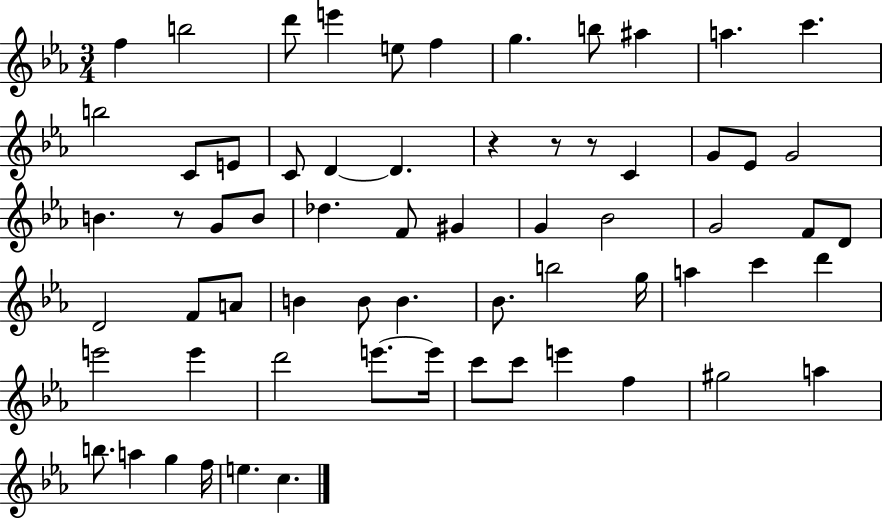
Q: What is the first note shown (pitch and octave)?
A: F5